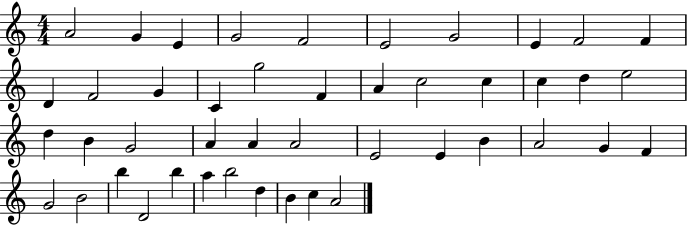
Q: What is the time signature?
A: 4/4